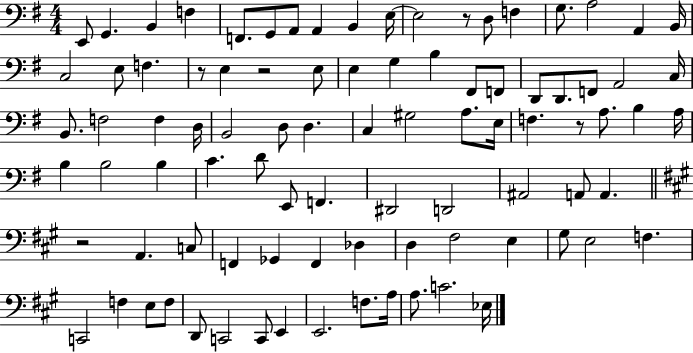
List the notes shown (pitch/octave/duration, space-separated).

E2/e G2/q. B2/q F3/q F2/e. G2/e A2/e A2/q B2/q E3/s E3/h R/e D3/e F3/q G3/e. A3/h A2/q B2/s C3/h E3/e F3/q. R/e E3/q R/h E3/e E3/q G3/q B3/q F#2/e F2/e D2/e D2/e. F2/e A2/h C3/s B2/e. F3/h F3/q D3/s B2/h D3/e D3/q. C3/q G#3/h A3/e. E3/s F3/q. R/e A3/e. B3/q A3/s B3/q B3/h B3/q C4/q. D4/e E2/e F2/q. D#2/h D2/h A#2/h A2/e A2/q. R/h A2/q. C3/e F2/q Gb2/q F2/q Db3/q D3/q F#3/h E3/q G#3/e E3/h F3/q. C2/h F3/q E3/e F3/e D2/e C2/h C2/e E2/q E2/h. F3/e. A3/s A3/e. C4/h. Eb3/s